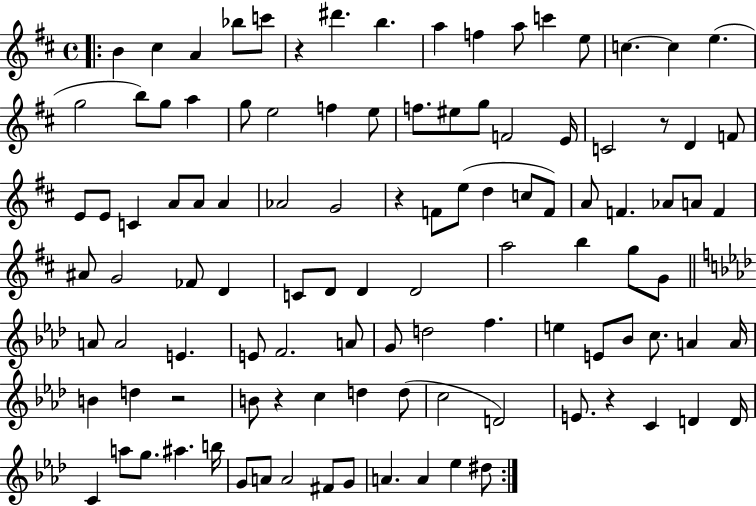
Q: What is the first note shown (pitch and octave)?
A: B4